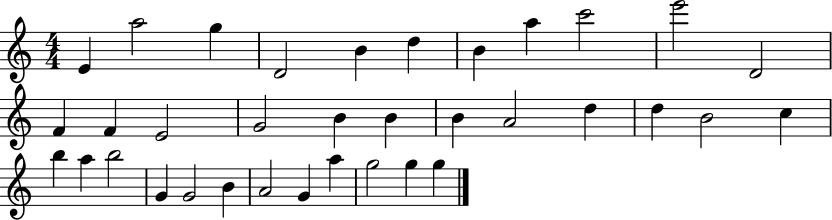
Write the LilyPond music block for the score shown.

{
  \clef treble
  \numericTimeSignature
  \time 4/4
  \key c \major
  e'4 a''2 g''4 | d'2 b'4 d''4 | b'4 a''4 c'''2 | e'''2 d'2 | \break f'4 f'4 e'2 | g'2 b'4 b'4 | b'4 a'2 d''4 | d''4 b'2 c''4 | \break b''4 a''4 b''2 | g'4 g'2 b'4 | a'2 g'4 a''4 | g''2 g''4 g''4 | \break \bar "|."
}